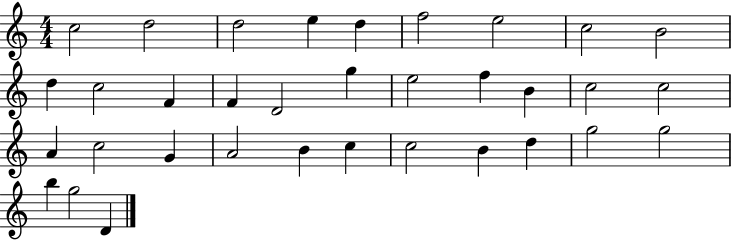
X:1
T:
M:4/4
L:1/8
K:C
c4 d4 | d4 e2 d2 | f4 e4 | c4 B4 |
d2 c4 F2 | F2 D4 g2 | e4 f2 B2 | c4 c4 |
A2 c4 G2 | A4 B2 c2 | c4 B2 d2 | g4 g4 |
b2 g4 D2 |]